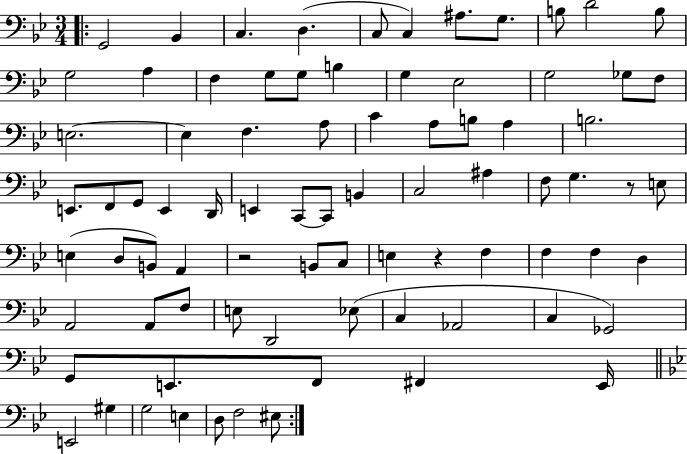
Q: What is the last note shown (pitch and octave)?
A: E#3